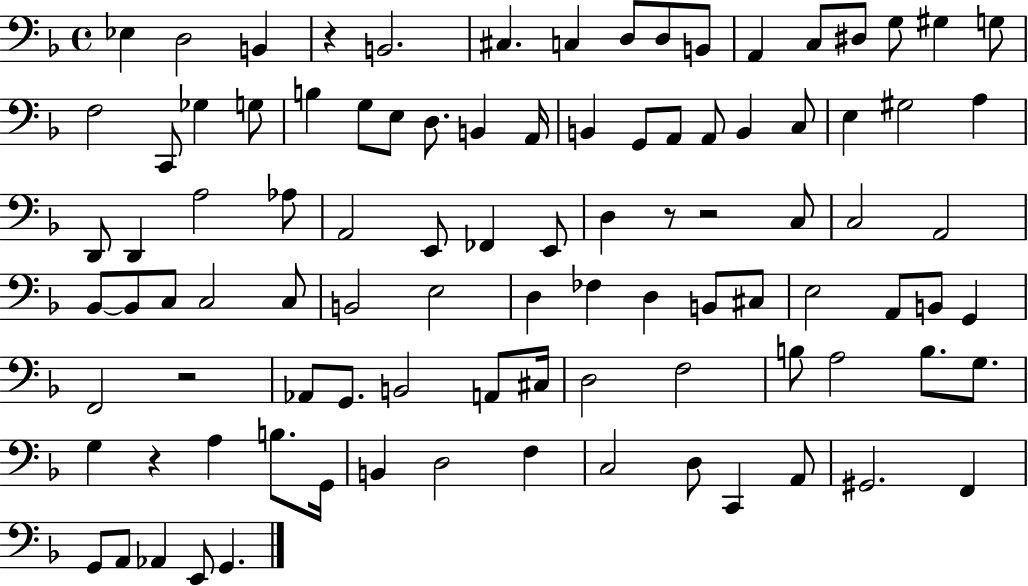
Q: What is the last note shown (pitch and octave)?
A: G2